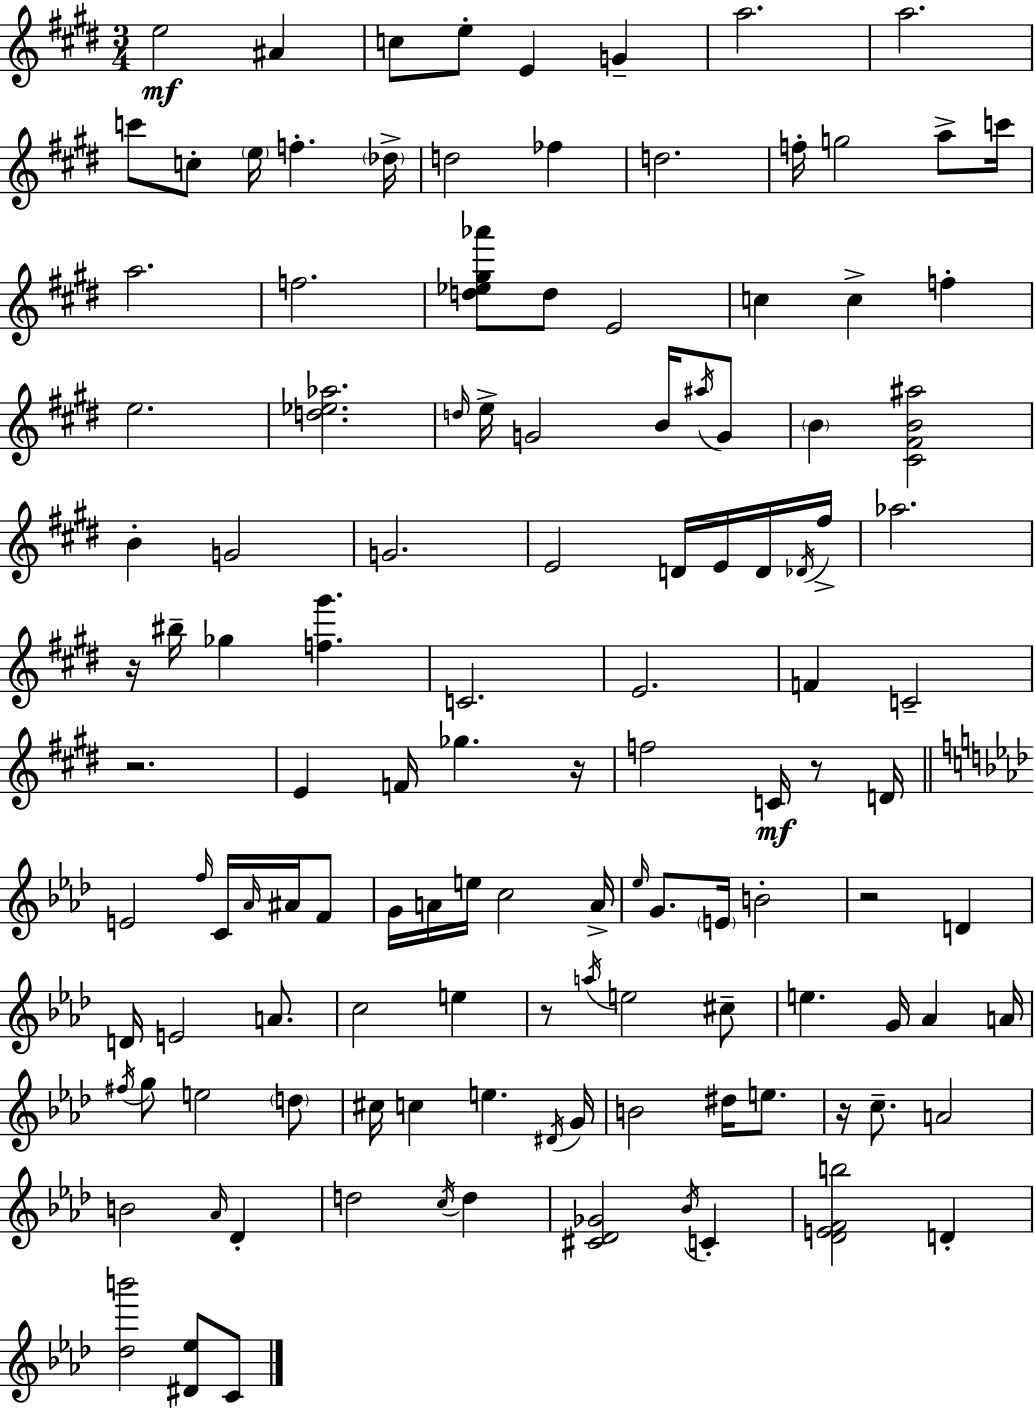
X:1
T:
M:3/4
L:1/8
K:E
!mf!e4 ^A2 | =c .e E2 !tenuto!=G2 | a6 | a6 |
=c' .=c e/2 .=f3 !accent!_d/2 | =d4 _f2 | =d6 | .=f/2 =g4 !accent!a =c'/2 |
a6 | =f6 | [=d_eg_a'] =d =E4 | =c2 !accent!=c2 .=f2 |
e6 | [=d_e_a]6 | {=d/2} !accent!e/2 =G4 B/2 {/^a/2} =G | B2 [CFB^a]4 |
.B2 =G4 | =G6 | E4 =D/2 E/2 =D/2 {/_D/2} !accent!f/2 | _a6 |
z/2 !tenuto!^b/2 _g2 [=f^g']3 | =C6 | E6 | =F2 !tenuto!=C4 |
z6 | E2 =F/2 _g3 z/2 | =f4 !mf!=C/2 z =D/2 ||
K:Ab
=E4 {f/2} C/2 {A/2} ^A/2 F | G/2 =A/2 =e/2 c4 !accent!=A/2 | {e/2} G3/2 =E/2 .=B4 | z4 =D2 |
=D/2 =E4 =A3/2 | c4 =e2 | z {/=a/2} =e4 !tenuto!^c | =e3 G/2 A2 =A/2 |
{/^f/2} g =e4 =d | ^c/2 =c2 =e3 {/^D/2} G/2 | =B4 ^d/2 =e3/2 | z/2 !tenuto!c3/2 =A4 |
=B4 {A/2} .D2 | =d4 {/c/2} =d2 | [^CD_G]4 {/B/2} .=C2 | [D=EF=b]4 .=D2 |
[d=b']4 [^De] C |]